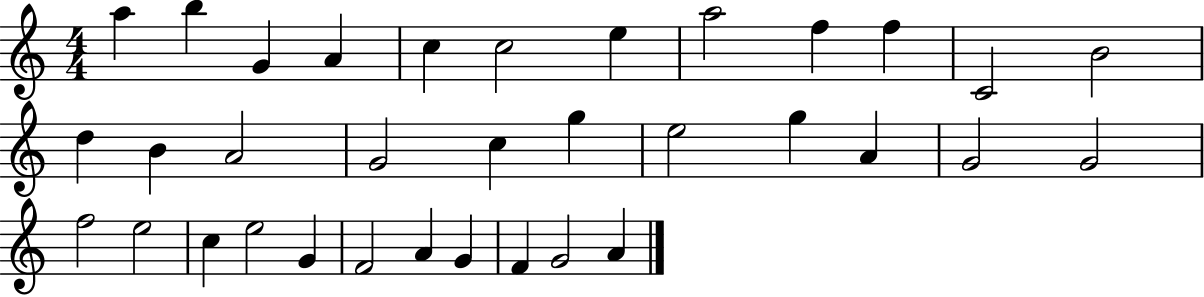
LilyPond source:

{
  \clef treble
  \numericTimeSignature
  \time 4/4
  \key c \major
  a''4 b''4 g'4 a'4 | c''4 c''2 e''4 | a''2 f''4 f''4 | c'2 b'2 | \break d''4 b'4 a'2 | g'2 c''4 g''4 | e''2 g''4 a'4 | g'2 g'2 | \break f''2 e''2 | c''4 e''2 g'4 | f'2 a'4 g'4 | f'4 g'2 a'4 | \break \bar "|."
}